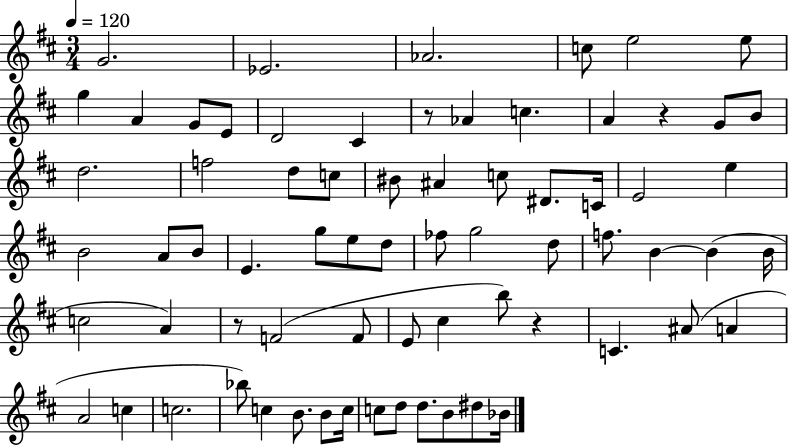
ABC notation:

X:1
T:
M:3/4
L:1/8
Q:1/4=120
K:D
G6 | _E6 | _A6 | =c e4 e |
g2 A2 G E | D4 C2 | z _A2 =c3 | A2 z2 G B |
d6 | =f4 d =c | ^B ^A2 =c ^D3/2 =C/2 | E4 e2 |
B4 A B | E3 g e d | _f g4 d | =f3/2 B2- (B2 B/2 |
=c4 A2) | z (=F4 =F | E c2 b) z2 | =C3 (^A =A2 |
A4 =c2 | =c6 | _b) =c2 =B3/2 =B =c/2 | =c d d3/2 B ^d _B/2 |]